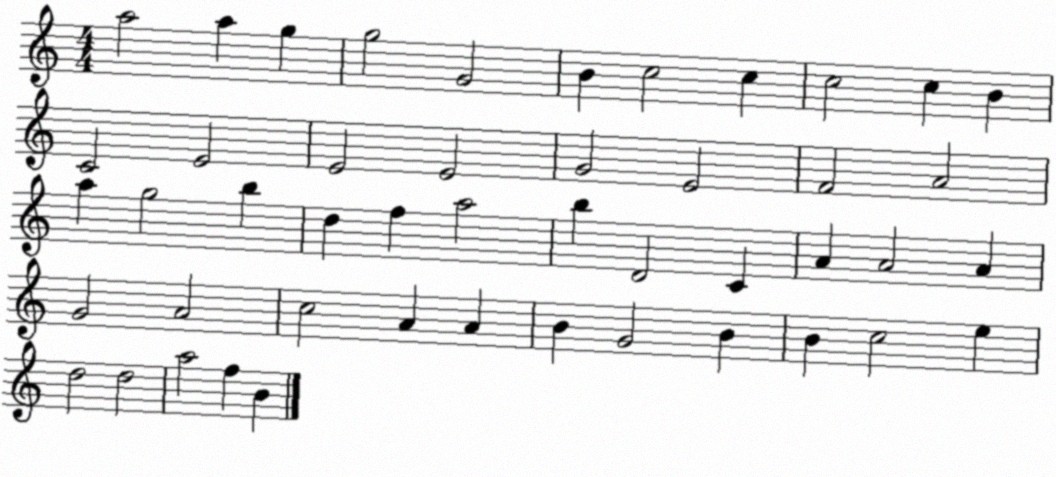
X:1
T:
M:4/4
L:1/8
K:C
a4 a2 g2 | g4 G4 | B2 c4 c2 | c4 c2 B2 |
C4 E4 | E4 E4 | G4 E4 | F4 A4 |
a2 g4 b2 | d2 f2 a4 | b2 D4 C2 | A2 A4 A2 |
G4 A4 | c4 A2 A2 | B2 G4 B2 | B2 c4 e2 |
d4 d4 | a4 f2 B2 |]